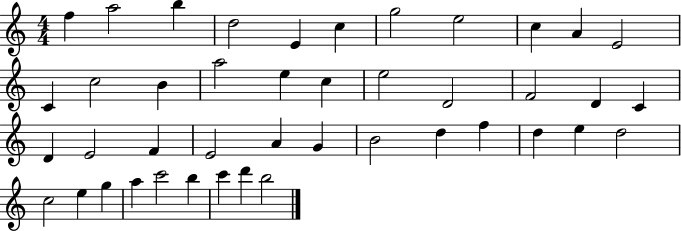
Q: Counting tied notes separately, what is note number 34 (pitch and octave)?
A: D5